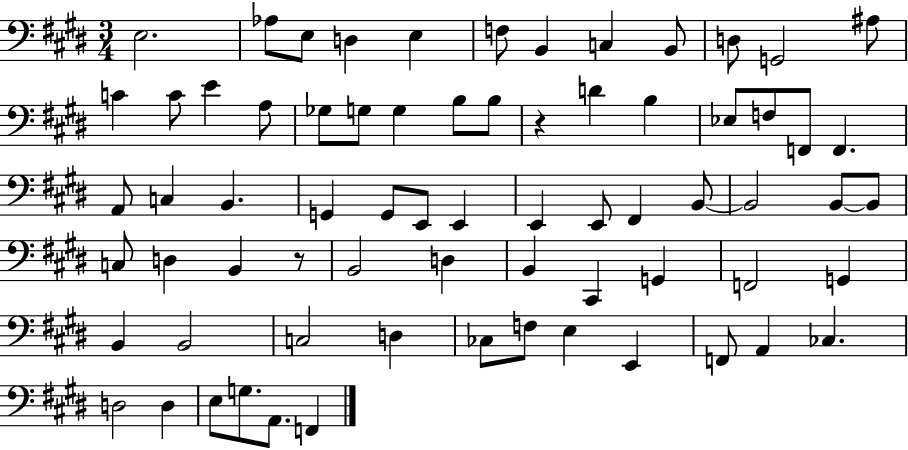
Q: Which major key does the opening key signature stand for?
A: E major